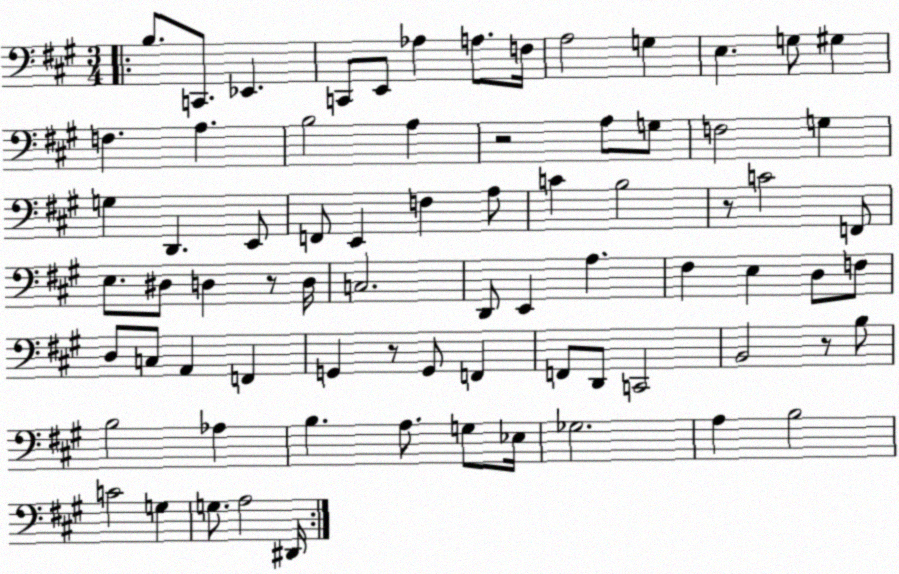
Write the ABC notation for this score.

X:1
T:
M:3/4
L:1/8
K:A clef=bass
|: B,3/2 =C,,3/2 _E,,3 | =C,, E,, _A,2 =A,3/2 =F,/2 | A,4 =G,2 | E,3 =G, ^G,2 |
=F,3 A,3 | B,4 A,2 | z4 A, =G, | =F,4 =G,2 |
=G,2 D,,3 E,, | =F,, E,,2 =F,2 A, | =C2 B,4 | z =C4 =F,, |
E,3/2 ^D, =D,2 z =D,/2 | =C,6 | D,, E,,2 A,3 | F,2 E,2 D, =F, |
D, =C, A,,2 =F,,2 | =G,,2 z =G,, =F,,2 | =F,, D,, =C,,4 | B,,4 z B, |
B,4 _A,2 | B,3 A,3/2 =G, _E,/2 | _G,6 | A,2 B,4 |
=C4 =G,2 | =G,3/2 A,4 ^D,,/2 :|